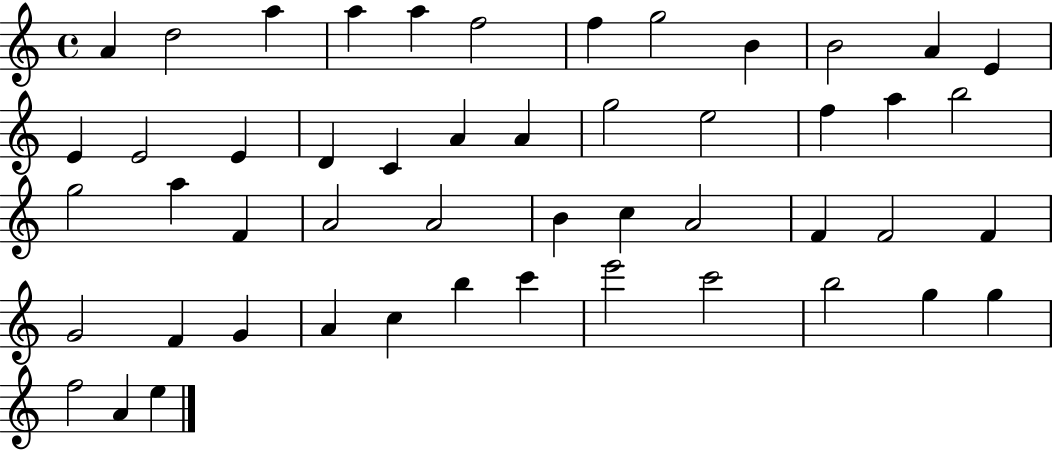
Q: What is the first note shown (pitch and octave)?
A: A4